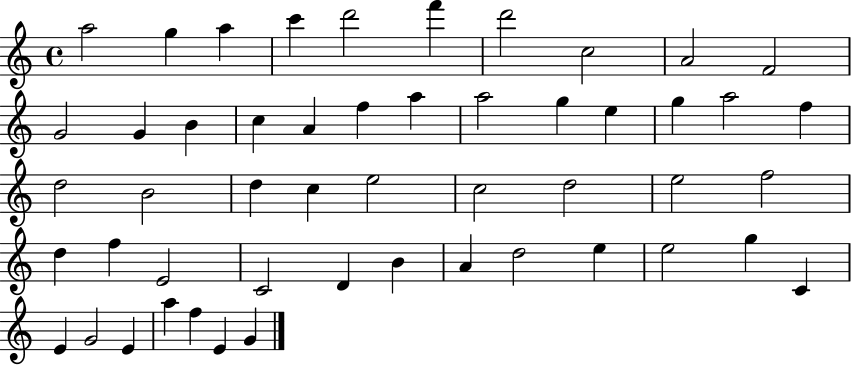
{
  \clef treble
  \time 4/4
  \defaultTimeSignature
  \key c \major
  a''2 g''4 a''4 | c'''4 d'''2 f'''4 | d'''2 c''2 | a'2 f'2 | \break g'2 g'4 b'4 | c''4 a'4 f''4 a''4 | a''2 g''4 e''4 | g''4 a''2 f''4 | \break d''2 b'2 | d''4 c''4 e''2 | c''2 d''2 | e''2 f''2 | \break d''4 f''4 e'2 | c'2 d'4 b'4 | a'4 d''2 e''4 | e''2 g''4 c'4 | \break e'4 g'2 e'4 | a''4 f''4 e'4 g'4 | \bar "|."
}